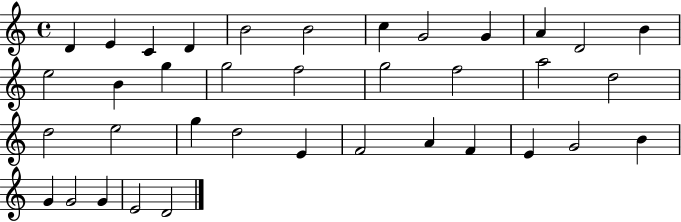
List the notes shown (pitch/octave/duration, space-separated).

D4/q E4/q C4/q D4/q B4/h B4/h C5/q G4/h G4/q A4/q D4/h B4/q E5/h B4/q G5/q G5/h F5/h G5/h F5/h A5/h D5/h D5/h E5/h G5/q D5/h E4/q F4/h A4/q F4/q E4/q G4/h B4/q G4/q G4/h G4/q E4/h D4/h